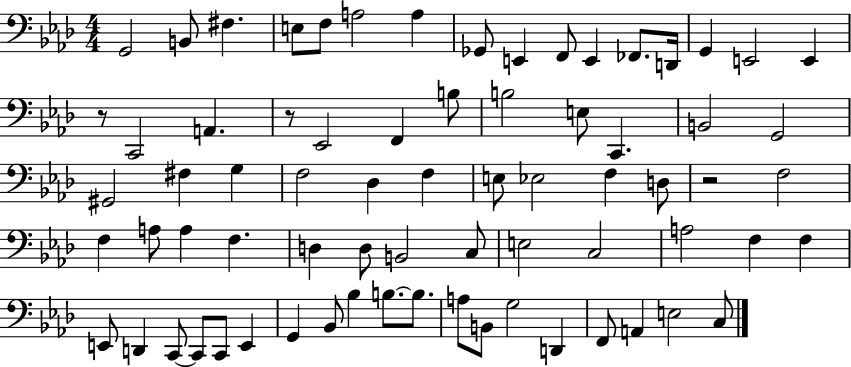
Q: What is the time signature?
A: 4/4